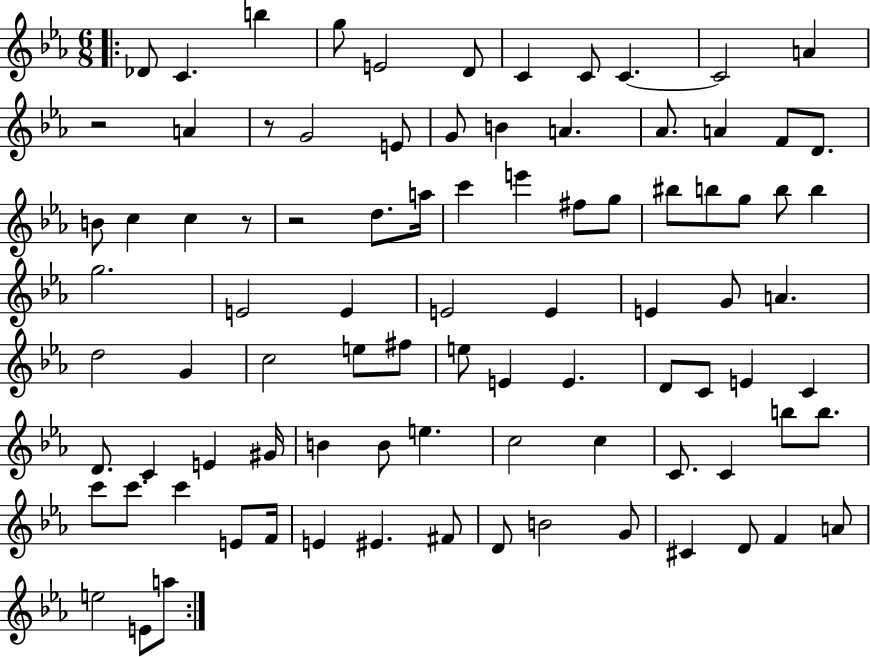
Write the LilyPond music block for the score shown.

{
  \clef treble
  \numericTimeSignature
  \time 6/8
  \key ees \major
  \repeat volta 2 { \bar ".|:" des'8 c'4. b''4 | g''8 e'2 d'8 | c'4 c'8 c'4.~ | c'2 a'4 | \break r2 a'4 | r8 g'2 e'8 | g'8 b'4 a'4. | aes'8. a'4 f'8 d'8. | \break b'8 c''4 c''4 r8 | r2 d''8. a''16 | c'''4 e'''4 fis''8 g''8 | bis''8 b''8 g''8 b''8 b''4 | \break g''2. | e'2 e'4 | e'2 e'4 | e'4 g'8 a'4. | \break d''2 g'4 | c''2 e''8 fis''8 | e''8 e'4 e'4. | d'8 c'8 e'4 c'4 | \break d'8. c'4 e'4 gis'16 | b'4 b'8 e''4. | c''2 c''4 | c'8. c'4 b''8 b''8. | \break c'''8 c'''8. c'''4 e'8 f'16 | e'4 eis'4. fis'8 | d'8 b'2 g'8 | cis'4 d'8 f'4 a'8 | \break e''2 e'8 a''8 | }
}